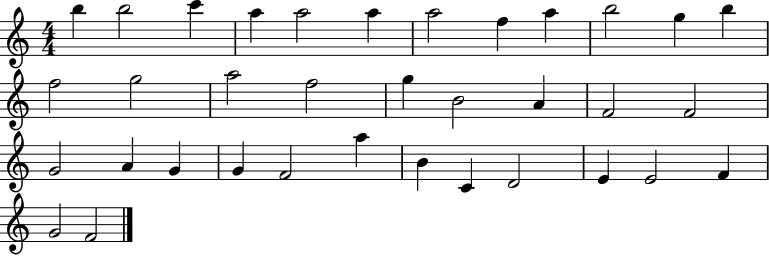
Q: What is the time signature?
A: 4/4